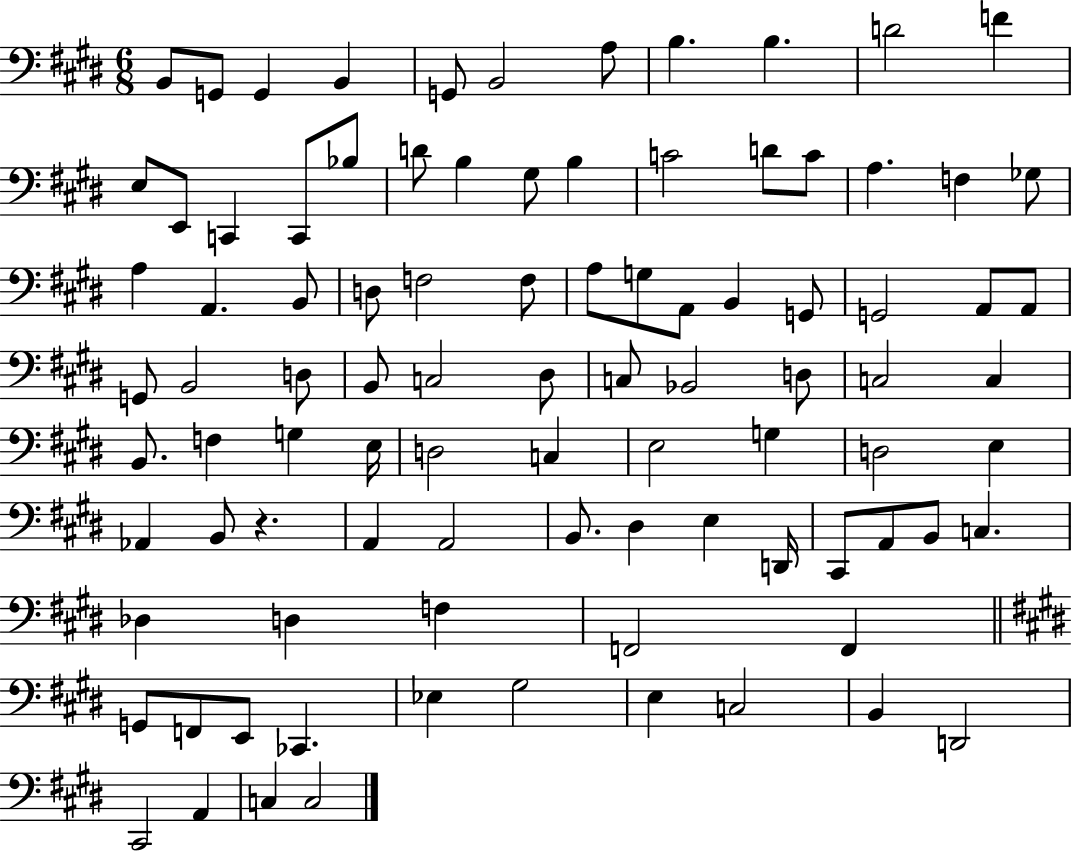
B2/e G2/e G2/q B2/q G2/e B2/h A3/e B3/q. B3/q. D4/h F4/q E3/e E2/e C2/q C2/e Bb3/e D4/e B3/q G#3/e B3/q C4/h D4/e C4/e A3/q. F3/q Gb3/e A3/q A2/q. B2/e D3/e F3/h F3/e A3/e G3/e A2/e B2/q G2/e G2/h A2/e A2/e G2/e B2/h D3/e B2/e C3/h D#3/e C3/e Bb2/h D3/e C3/h C3/q B2/e. F3/q G3/q E3/s D3/h C3/q E3/h G3/q D3/h E3/q Ab2/q B2/e R/q. A2/q A2/h B2/e. D#3/q E3/q D2/s C#2/e A2/e B2/e C3/q. Db3/q D3/q F3/q F2/h F2/q G2/e F2/e E2/e Cb2/q. Eb3/q G#3/h E3/q C3/h B2/q D2/h C#2/h A2/q C3/q C3/h